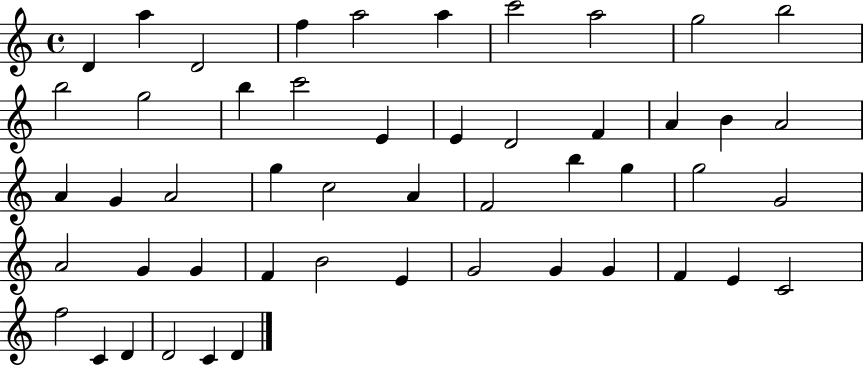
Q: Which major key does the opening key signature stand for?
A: C major